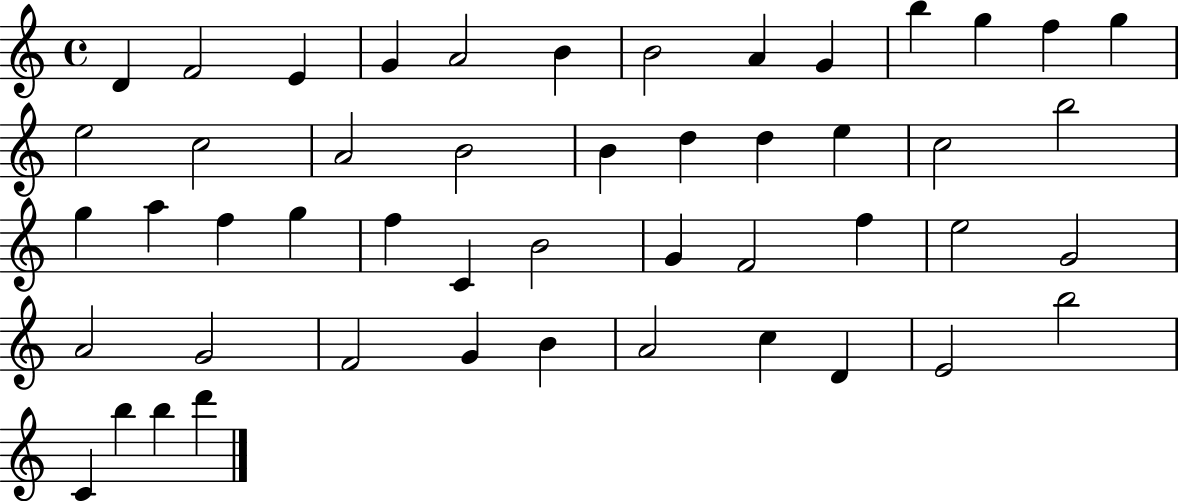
X:1
T:
M:C
L:1/8
K:C
D2 F4 E2 | G2 A4 B2 | B4 A2 G2 | b2 g2 f2 g2 |
e4 c4 | A4 B4 | B2 d2 d2 e2 | c4 b4 |
g2 a2 f2 g2 | f2 C2 B4 | G2 F4 f2 | e4 G4 |
A4 G4 | F4 G2 B2 | A4 c2 D2 | E4 b4 |
C2 b2 b2 d'2 |]